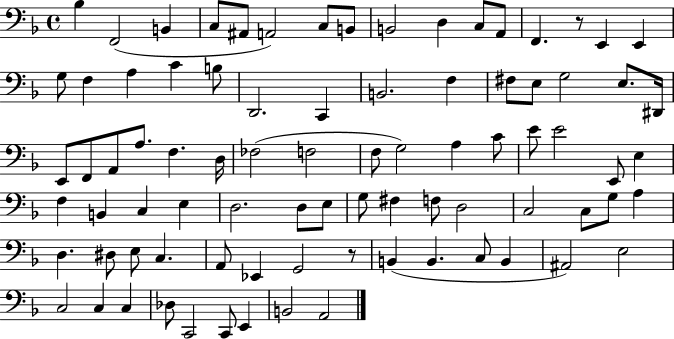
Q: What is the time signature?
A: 4/4